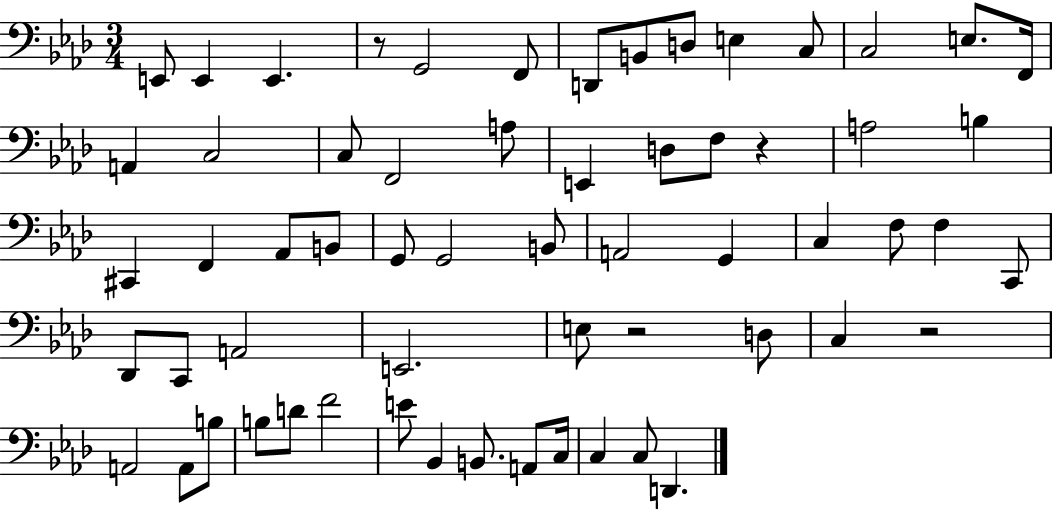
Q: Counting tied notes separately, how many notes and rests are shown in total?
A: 61